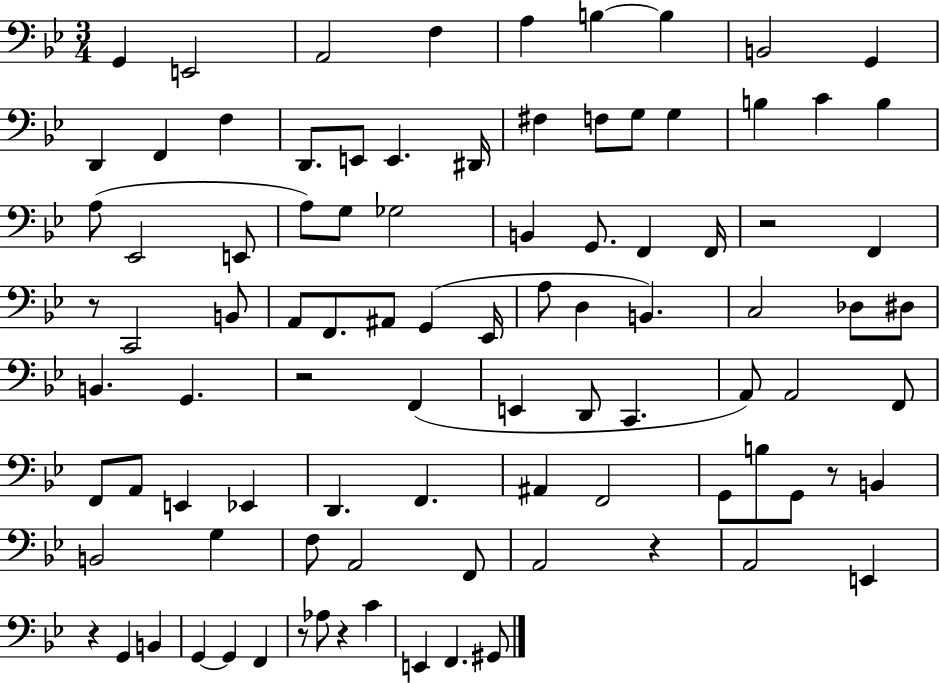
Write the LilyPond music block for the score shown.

{
  \clef bass
  \numericTimeSignature
  \time 3/4
  \key bes \major
  g,4 e,2 | a,2 f4 | a4 b4~ b4 | b,2 g,4 | \break d,4 f,4 f4 | d,8. e,8 e,4. dis,16 | fis4 f8 g8 g4 | b4 c'4 b4 | \break a8( ees,2 e,8 | a8) g8 ges2 | b,4 g,8. f,4 f,16 | r2 f,4 | \break r8 c,2 b,8 | a,8 f,8. ais,8 g,4( ees,16 | a8 d4 b,4.) | c2 des8 dis8 | \break b,4. g,4. | r2 f,4( | e,4 d,8 c,4. | a,8) a,2 f,8 | \break f,8 a,8 e,4 ees,4 | d,4. f,4. | ais,4 f,2 | g,8 b8 g,8 r8 b,4 | \break b,2 g4 | f8 a,2 f,8 | a,2 r4 | a,2 e,4 | \break r4 g,4 b,4 | g,4~ g,4 f,4 | r8 aes8 r4 c'4 | e,4 f,4. gis,8 | \break \bar "|."
}